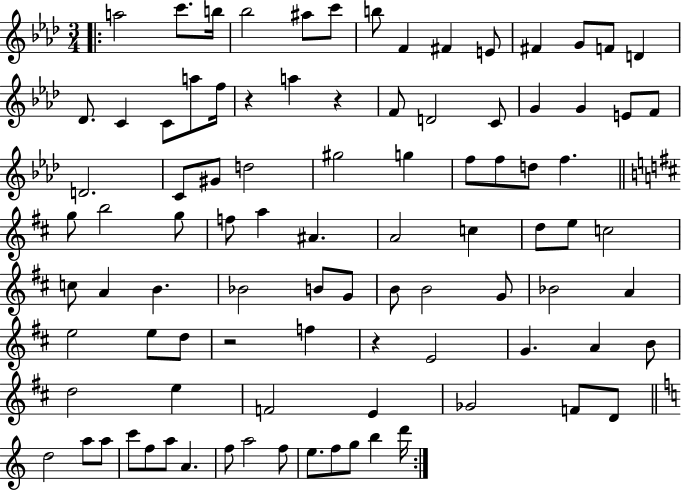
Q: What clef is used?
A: treble